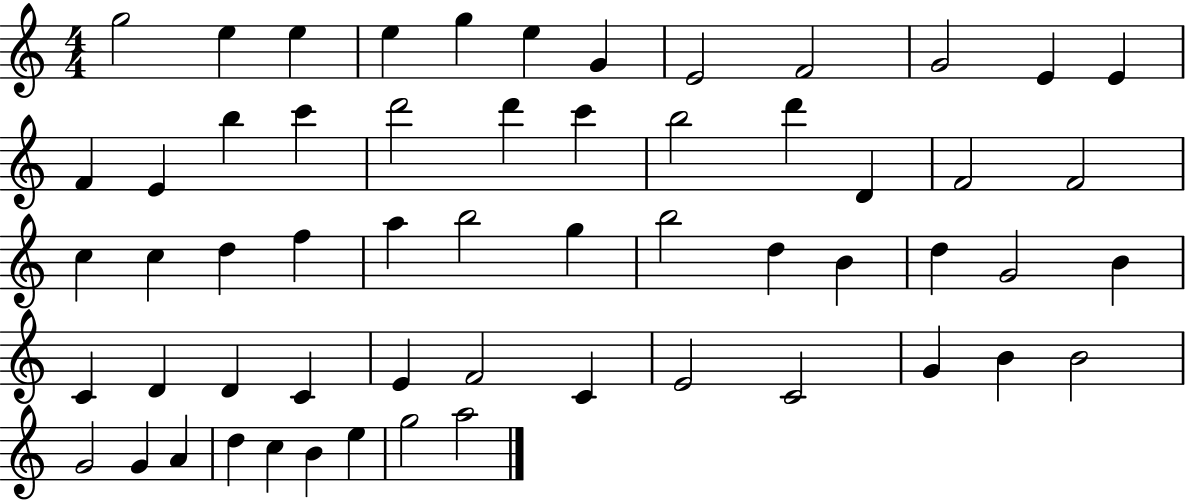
G5/h E5/q E5/q E5/q G5/q E5/q G4/q E4/h F4/h G4/h E4/q E4/q F4/q E4/q B5/q C6/q D6/h D6/q C6/q B5/h D6/q D4/q F4/h F4/h C5/q C5/q D5/q F5/q A5/q B5/h G5/q B5/h D5/q B4/q D5/q G4/h B4/q C4/q D4/q D4/q C4/q E4/q F4/h C4/q E4/h C4/h G4/q B4/q B4/h G4/h G4/q A4/q D5/q C5/q B4/q E5/q G5/h A5/h